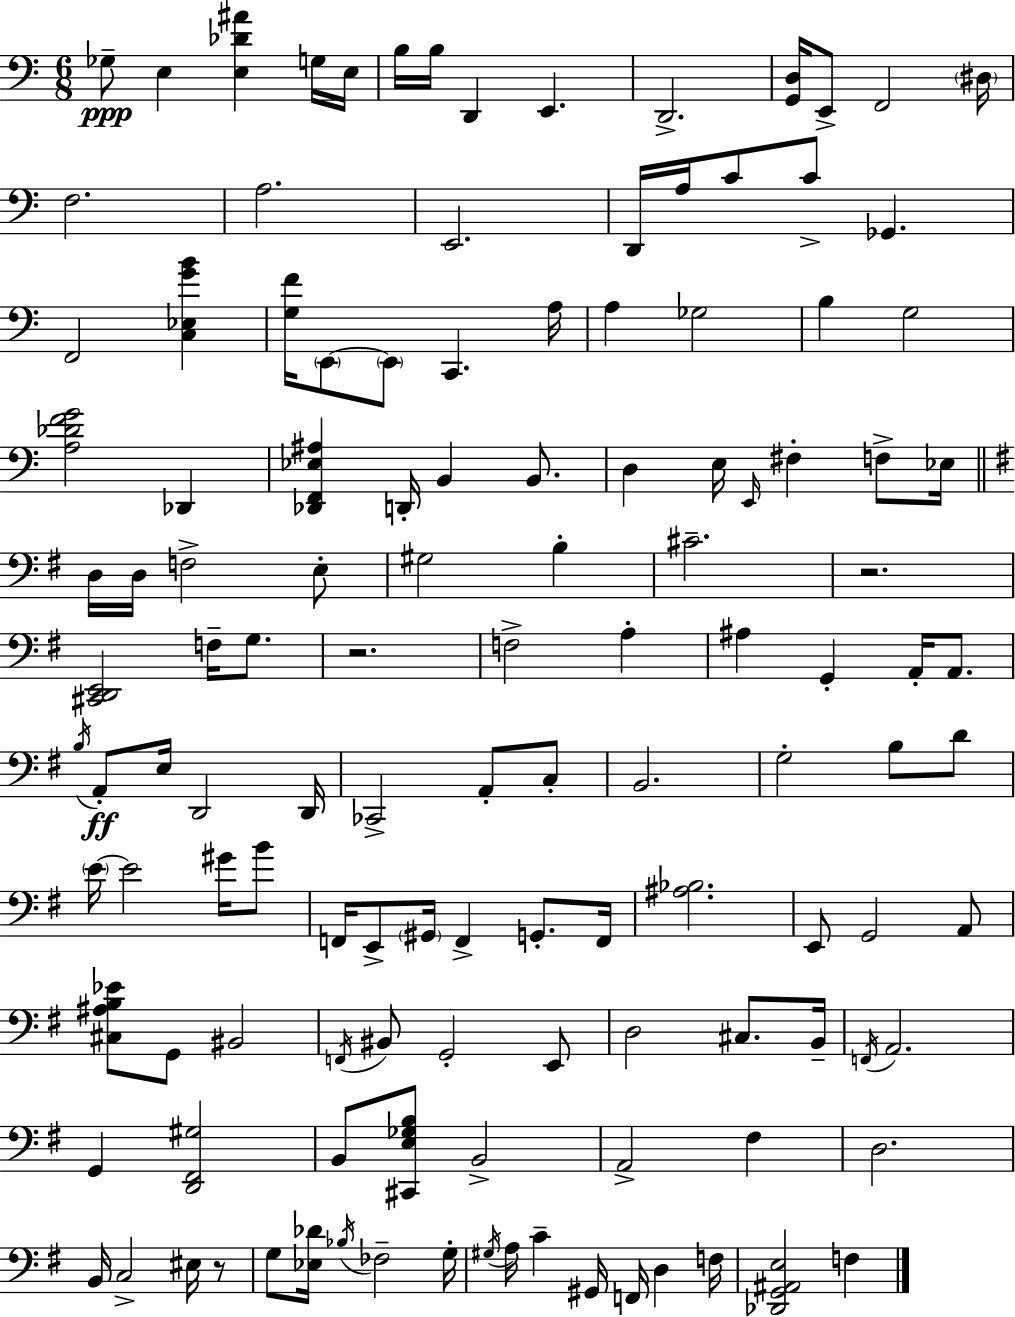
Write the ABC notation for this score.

X:1
T:
M:6/8
L:1/8
K:Am clef=bass
!ppp!!tenuto!_G, E,2 [E,_D^A]2 =G,/2 E,/2 | B,/2 B,/2 D,,2 E,,3 | !accent!D,,6 | [G,,D,]/2 !accent!E,, F,,4 ^D,/2 |
F,6 | A,6 | E,,6 | D,,/2 A,/2 C !accent!C _G,,3 |
F,,4 [C,_E,GB]2 | [G,F]/2 E,,- E,, C,,3 A,/2 | A,2 _G,4 | B,2 G,4 |
[A,_DFG]4 _D,,2 | [_D,,F,,_E,^A,]2 .=D,,/2 B,,2 B,,3/2 | D,2 E,/2 {E,,/2} .^F,2 !accent!=F, _E,/2 ||
K:G clef=bass
D,/2 D,/2 !accent!=F,4 .E, | ^G,4 .B,2 | !tenuto!^C6 | z6 |
[^C,,D,,E,,]4 !tenuto!=F,/2 G,3/2 | z6 | !accent!=F,4 .A,2 | ^A,2 .G,,2 .=A,,/2 =A,,3/2 |
{/B,/2} !ff!.A,, E,/2 D,,4 D,,/2 | !accent!_C,,4 .A,, .=C, | B,,6 | .G,4 B, D |
E/2- E4 ^G/2 B | =F,,/2 !accent!E,, ^G,,/2 !accent!=F,,2 .=G,,3/2 =F,,/2 | [^A,_B,]6 | E,, G,,4 A,, |
[^C,^A,B,_E] G,, ^B,,4 | {/=F,,/2} ^B,, .G,,4 E,, | D,4 ^C,3/2 !tenuto!B,,/2 | {/=F,,/2} A,,6 |
G,,2 [D,,F,,^G,]4 | B,, [^C,,E,_G,B,] !accent!B,,4 | !accent!A,,4 F,2 | D,6 |
B,,/2 !accent!C,4 ^E,/2 z | G, [_E,_D]/2 {/_B,/2} !tenuto!_F,4 .G,/2 | {/^G,/2} A,/2 !tenuto!C2 ^G,,/2 =F,,/2 D,2 =F,/2 | [_D,,G,,^A,,E,]4 =F,2 |]